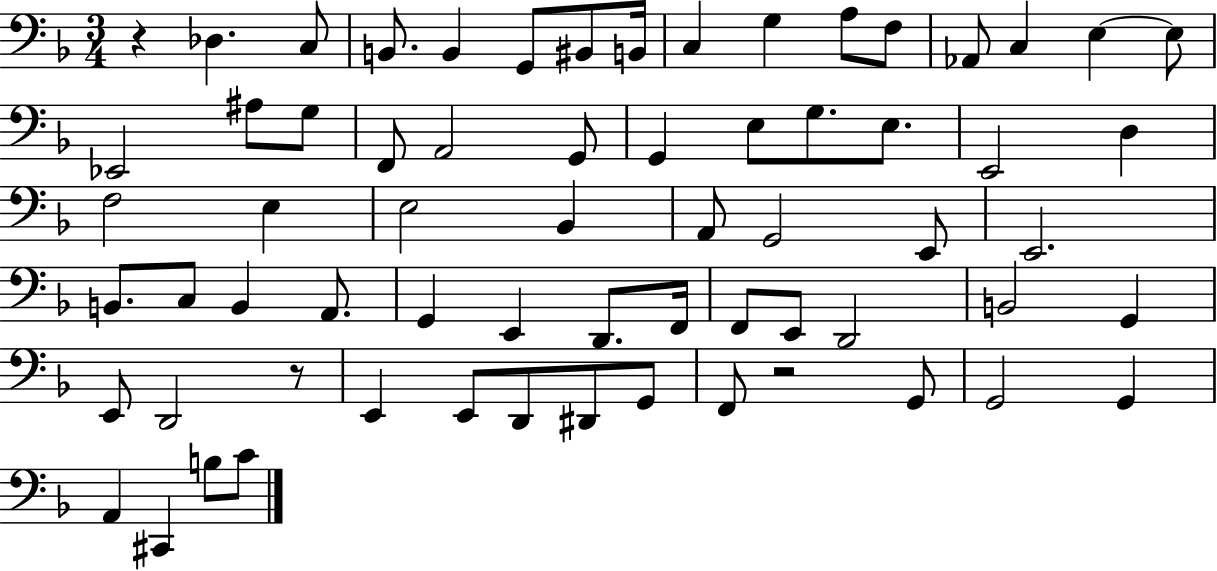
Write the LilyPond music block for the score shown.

{
  \clef bass
  \numericTimeSignature
  \time 3/4
  \key f \major
  r4 des4. c8 | b,8. b,4 g,8 bis,8 b,16 | c4 g4 a8 f8 | aes,8 c4 e4~ e8 | \break ees,2 ais8 g8 | f,8 a,2 g,8 | g,4 e8 g8. e8. | e,2 d4 | \break f2 e4 | e2 bes,4 | a,8 g,2 e,8 | e,2. | \break b,8. c8 b,4 a,8. | g,4 e,4 d,8. f,16 | f,8 e,8 d,2 | b,2 g,4 | \break e,8 d,2 r8 | e,4 e,8 d,8 dis,8 g,8 | f,8 r2 g,8 | g,2 g,4 | \break a,4 cis,4 b8 c'8 | \bar "|."
}